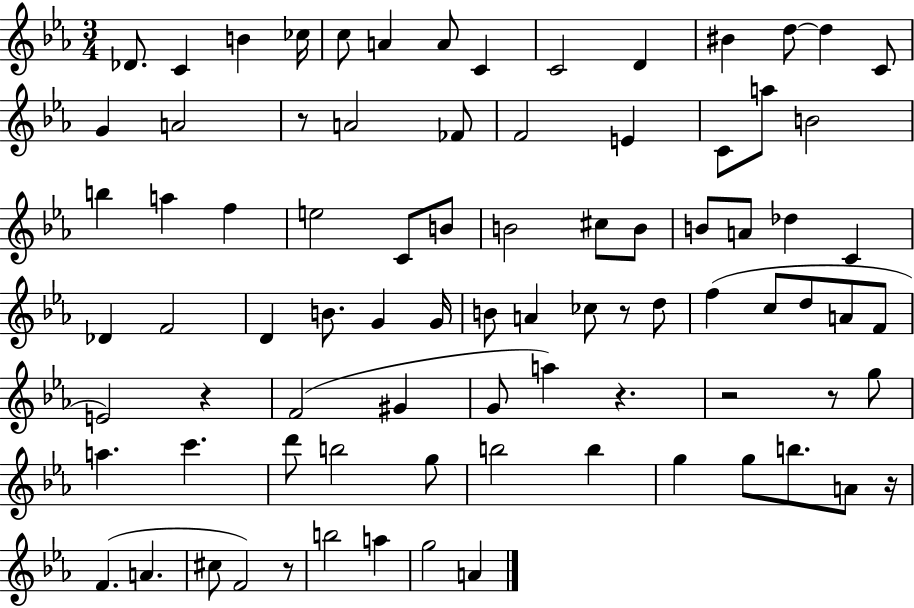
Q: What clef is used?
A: treble